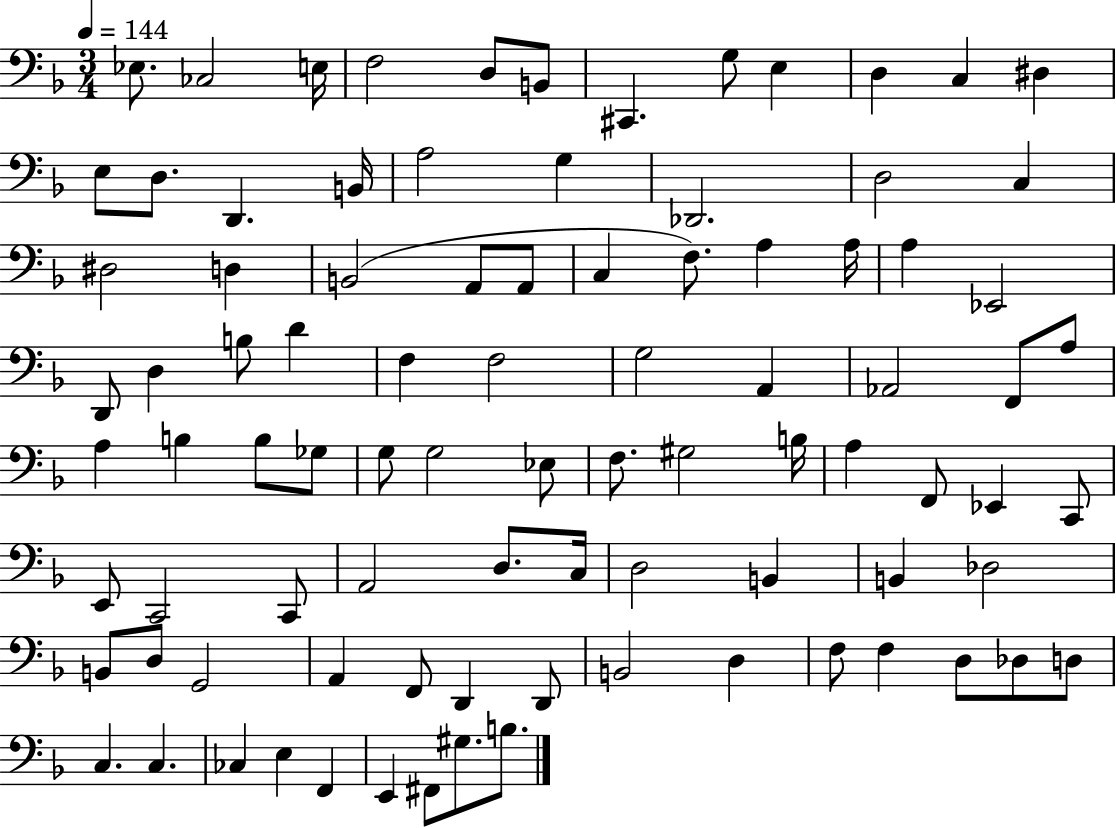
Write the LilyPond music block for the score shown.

{
  \clef bass
  \numericTimeSignature
  \time 3/4
  \key f \major
  \tempo 4 = 144
  ees8. ces2 e16 | f2 d8 b,8 | cis,4. g8 e4 | d4 c4 dis4 | \break e8 d8. d,4. b,16 | a2 g4 | des,2. | d2 c4 | \break dis2 d4 | b,2( a,8 a,8 | c4 f8.) a4 a16 | a4 ees,2 | \break d,8 d4 b8 d'4 | f4 f2 | g2 a,4 | aes,2 f,8 a8 | \break a4 b4 b8 ges8 | g8 g2 ees8 | f8. gis2 b16 | a4 f,8 ees,4 c,8 | \break e,8 c,2 c,8 | a,2 d8. c16 | d2 b,4 | b,4 des2 | \break b,8 d8 g,2 | a,4 f,8 d,4 d,8 | b,2 d4 | f8 f4 d8 des8 d8 | \break c4. c4. | ces4 e4 f,4 | e,4 fis,8 gis8. b8. | \bar "|."
}